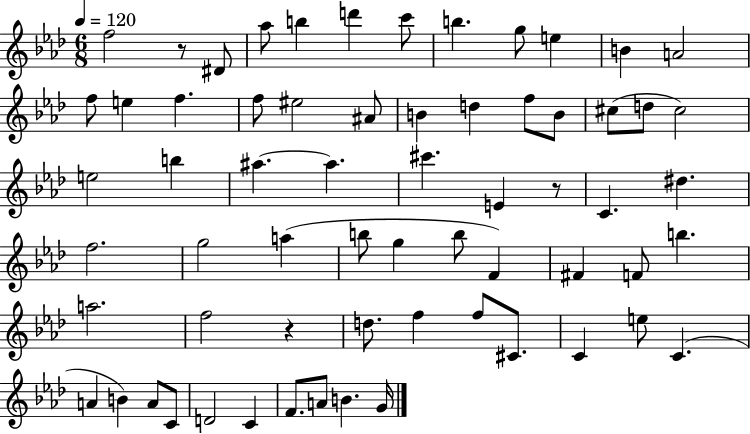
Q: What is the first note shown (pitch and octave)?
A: F5